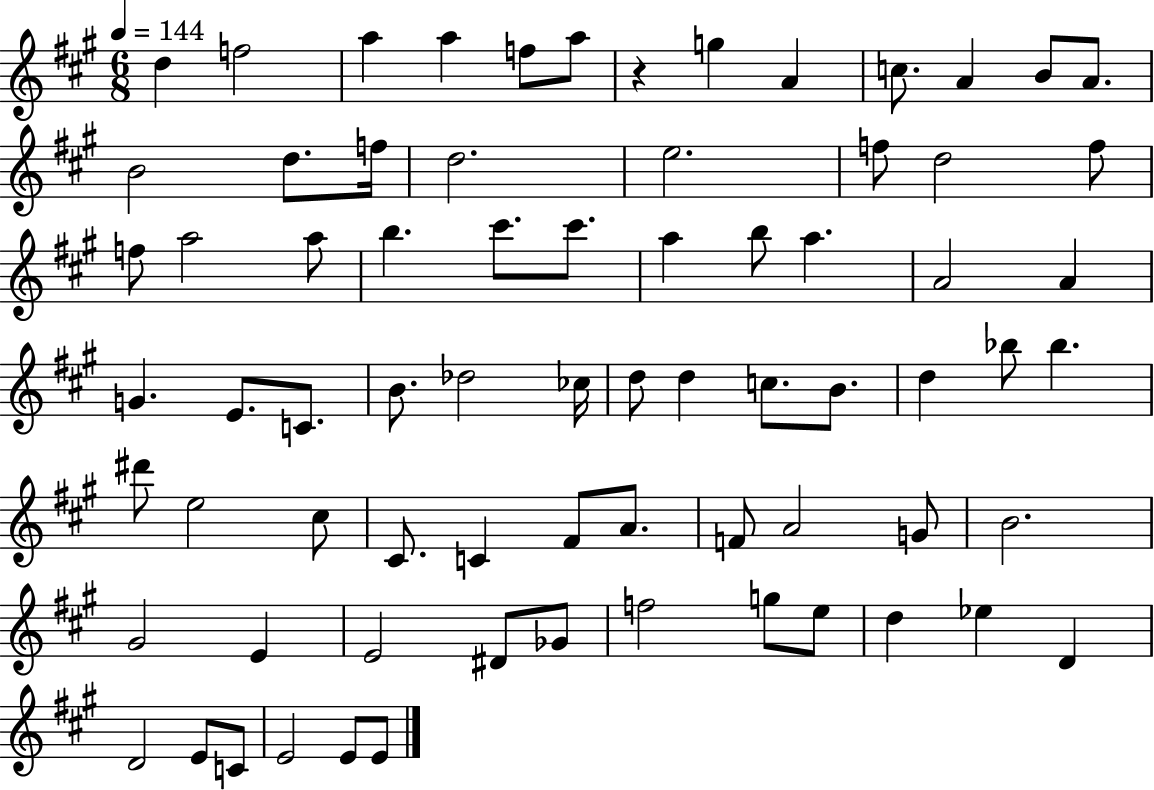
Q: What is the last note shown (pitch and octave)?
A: E4